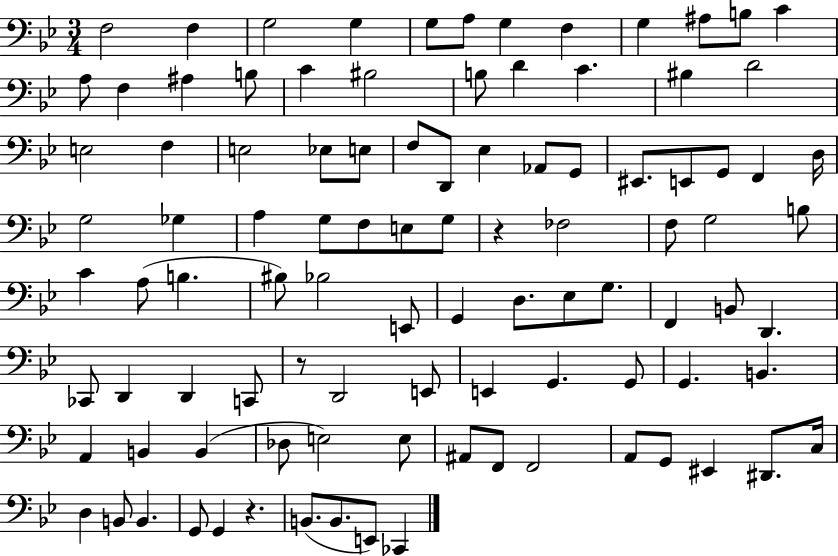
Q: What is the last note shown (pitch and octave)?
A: Cb2